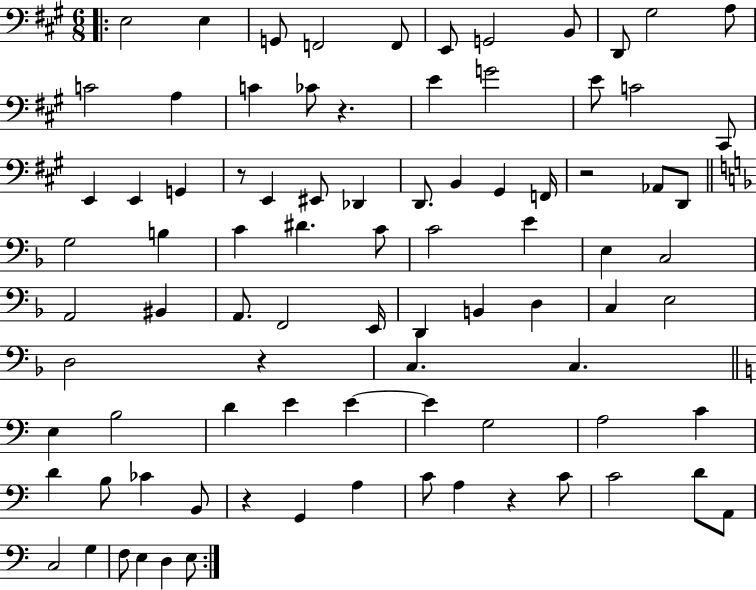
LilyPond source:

{
  \clef bass
  \numericTimeSignature
  \time 6/8
  \key a \major
  \repeat volta 2 { \bar ".|:" e2 e4 | g,8 f,2 f,8 | e,8 g,2 b,8 | d,8 gis2 a8 | \break c'2 a4 | c'4 ces'8 r4. | e'4 g'2 | e'8 c'2 cis,8 | \break e,4 e,4 g,4 | r8 e,4 eis,8 des,4 | d,8. b,4 gis,4 f,16 | r2 aes,8 d,8 | \break \bar "||" \break \key f \major g2 b4 | c'4 dis'4. c'8 | c'2 e'4 | e4 c2 | \break a,2 bis,4 | a,8. f,2 e,16 | d,4 b,4 d4 | c4 e2 | \break d2 r4 | c4. c4. | \bar "||" \break \key c \major e4 b2 | d'4 e'4 e'4~ | e'4 g2 | a2 c'4 | \break d'4 b8 ces'4 b,8 | r4 g,4 a4 | c'8 a4 r4 c'8 | c'2 d'8 a,8 | \break c2 g4 | f8 e4 d4 e8 | }
}